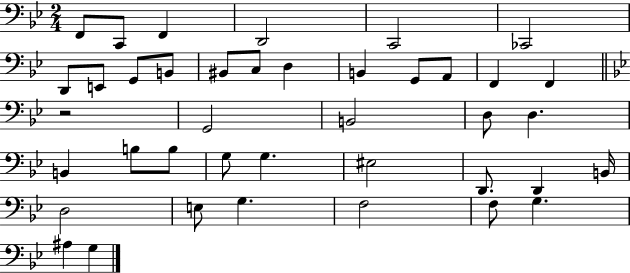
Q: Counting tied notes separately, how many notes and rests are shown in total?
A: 40